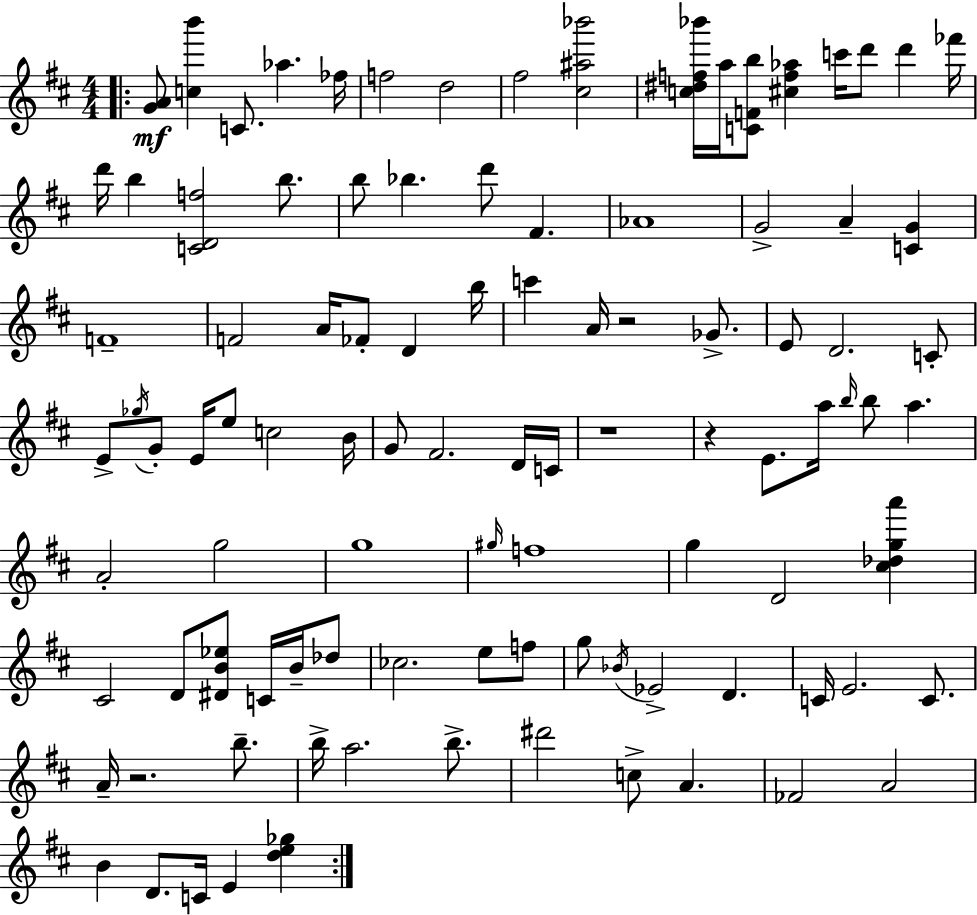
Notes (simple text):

[G4,A4]/e [C5,B6]/q C4/e. Ab5/q. Fb5/s F5/h D5/h F#5/h [C#5,A#5,Bb6]/h [C5,D#5,F5,Bb6]/s A5/s [C4,F4,B5]/e [C#5,F5,Ab5]/q C6/s D6/e D6/q Fb6/s D6/s B5/q [C4,D4,F5]/h B5/e. B5/e Bb5/q. D6/e F#4/q. Ab4/w G4/h A4/q [C4,G4]/q F4/w F4/h A4/s Fb4/e D4/q B5/s C6/q A4/s R/h Gb4/e. E4/e D4/h. C4/e E4/e {Gb5/s} G4/e E4/s E5/e C5/h B4/s G4/e F#4/h. D4/s C4/s R/w R/q E4/e. A5/s {B5/s} B5/e A5/q. A4/h G5/h G5/w {G#5/s} F5/w G5/q D4/h [C#5,Db5,G5,A6]/q C#4/h D4/e [D#4,B4,Eb5]/e C4/s B4/s Db5/e Cb5/h. E5/e F5/e G5/e {Bb4/s} Eb4/h D4/q. C4/s E4/h. C4/e. A4/s R/h. B5/e. B5/s A5/h. B5/e. D#6/h C5/e A4/q. Fb4/h A4/h B4/q D4/e. C4/s E4/q [D5,E5,Gb5]/q